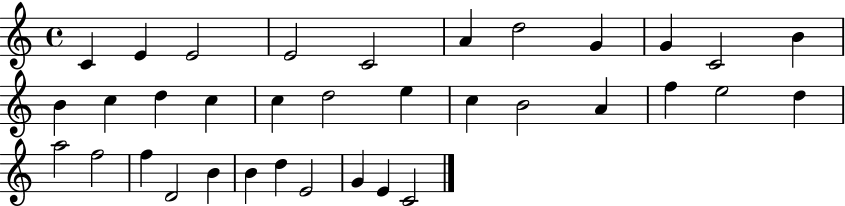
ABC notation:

X:1
T:
M:C
L:1/8
K:C
C2 E2 E4 | E4 C4 | A2 d4 G2 | G2 C4 B2 |
B2 c2 d2 c2 | c2 d4 e2 | c2 B4 A2 | f2 e4 d2 |
a4 f4 | f2 D4 B2 | B2 d2 E4 | G2 E2 C4 |]